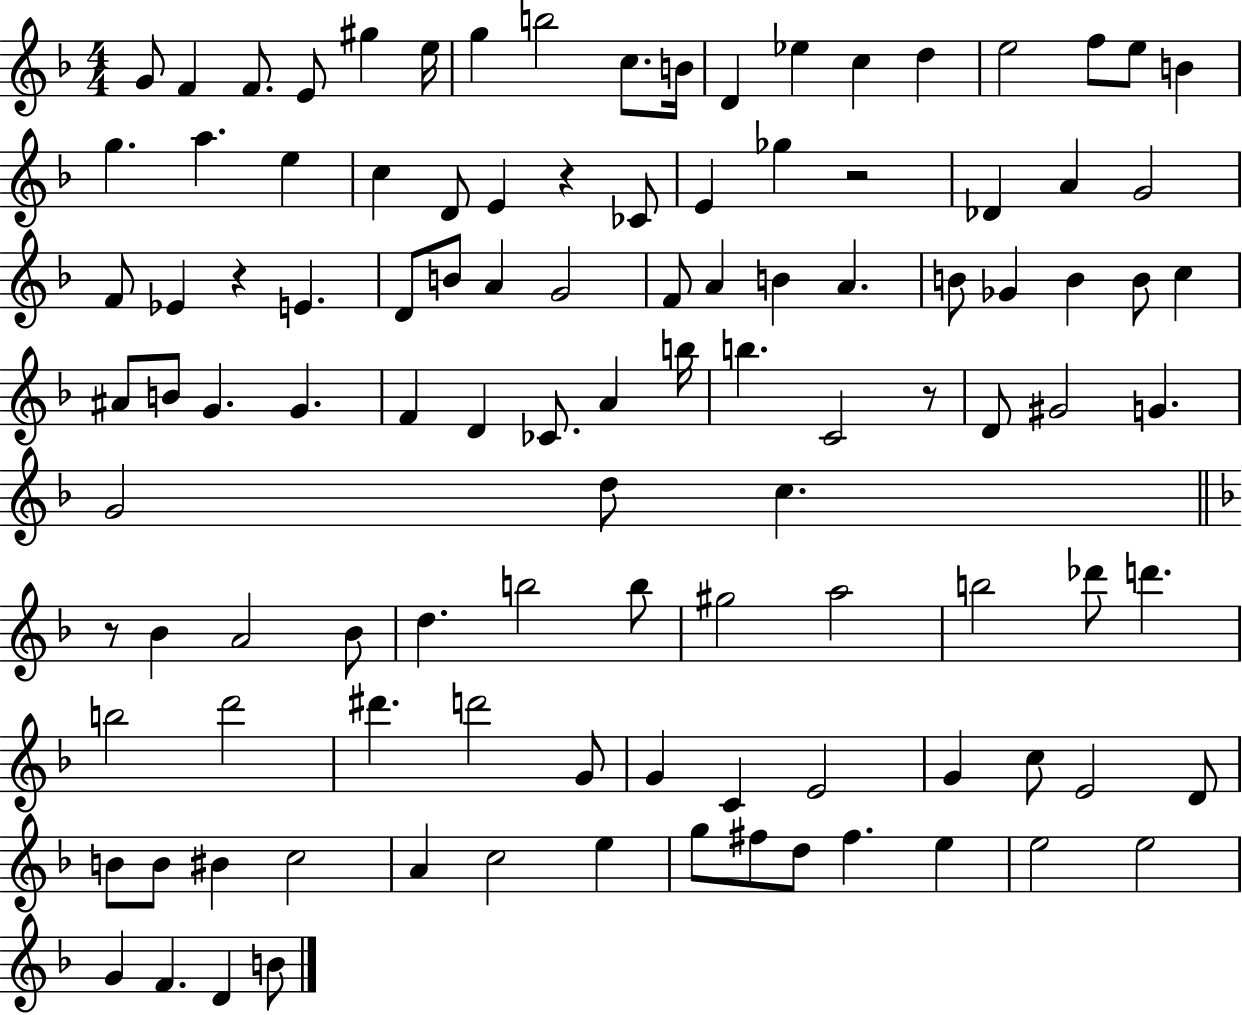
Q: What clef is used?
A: treble